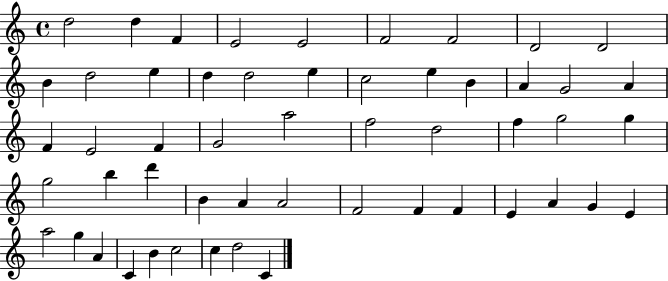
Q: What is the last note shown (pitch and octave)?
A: C4